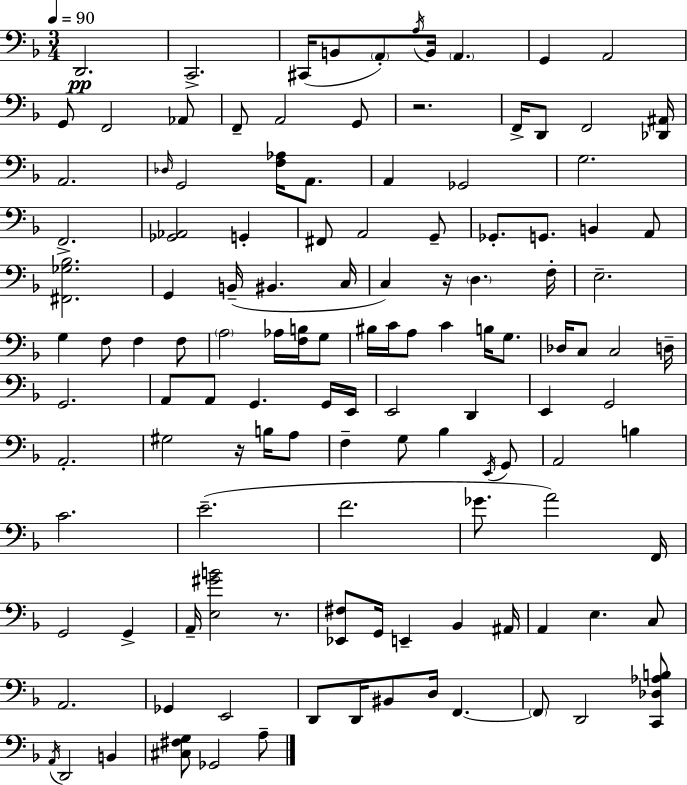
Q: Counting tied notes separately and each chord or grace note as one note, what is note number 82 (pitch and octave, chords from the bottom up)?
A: Bb3